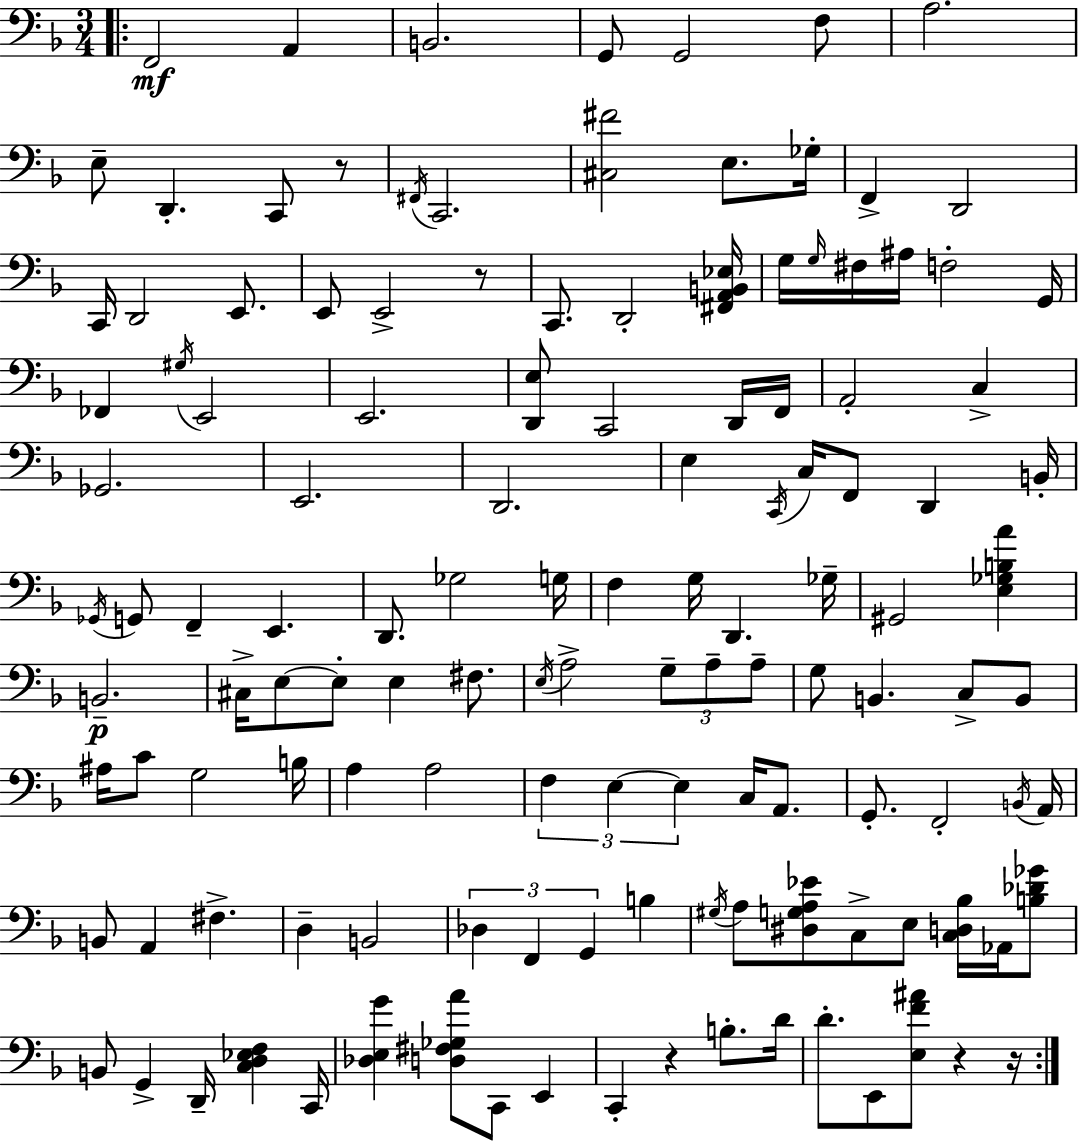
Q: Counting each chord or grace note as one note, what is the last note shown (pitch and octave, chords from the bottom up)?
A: [E3,F4,A#4]